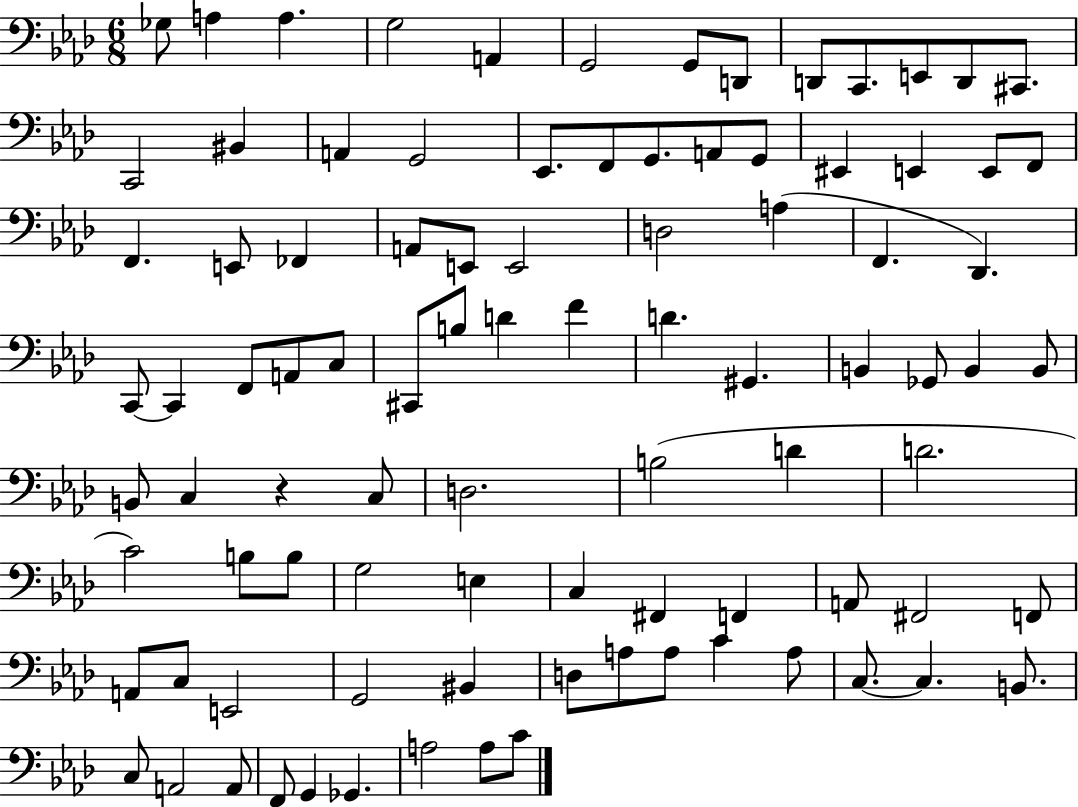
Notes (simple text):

Gb3/e A3/q A3/q. G3/h A2/q G2/h G2/e D2/e D2/e C2/e. E2/e D2/e C#2/e. C2/h B#2/q A2/q G2/h Eb2/e. F2/e G2/e. A2/e G2/e E#2/q E2/q E2/e F2/e F2/q. E2/e Fb2/q A2/e E2/e E2/h D3/h A3/q F2/q. Db2/q. C2/e C2/q F2/e A2/e C3/e C#2/e B3/e D4/q F4/q D4/q. G#2/q. B2/q Gb2/e B2/q B2/e B2/e C3/q R/q C3/e D3/h. B3/h D4/q D4/h. C4/h B3/e B3/e G3/h E3/q C3/q F#2/q F2/q A2/e F#2/h F2/e A2/e C3/e E2/h G2/h B#2/q D3/e A3/e A3/e C4/q A3/e C3/e. C3/q. B2/e. C3/e A2/h A2/e F2/e G2/q Gb2/q. A3/h A3/e C4/e